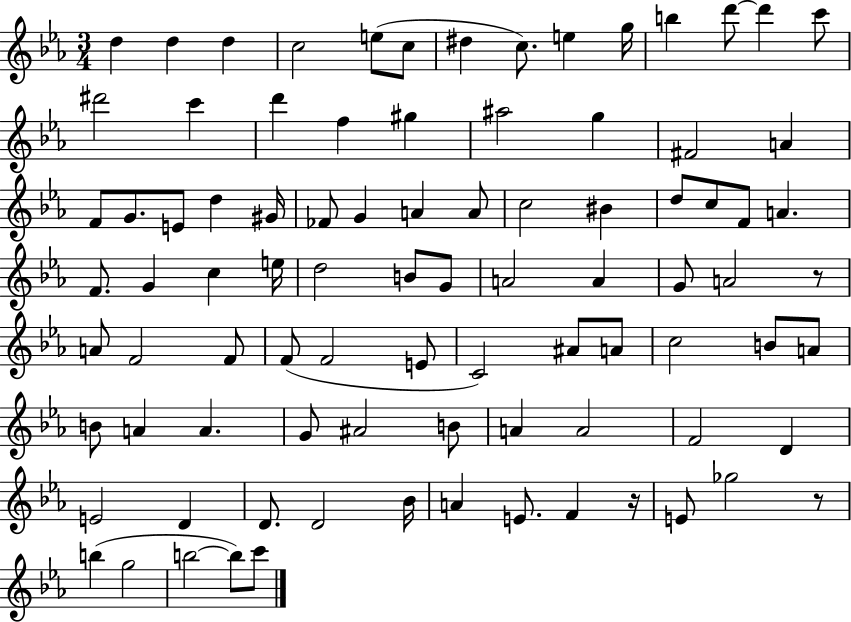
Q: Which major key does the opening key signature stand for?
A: Eb major